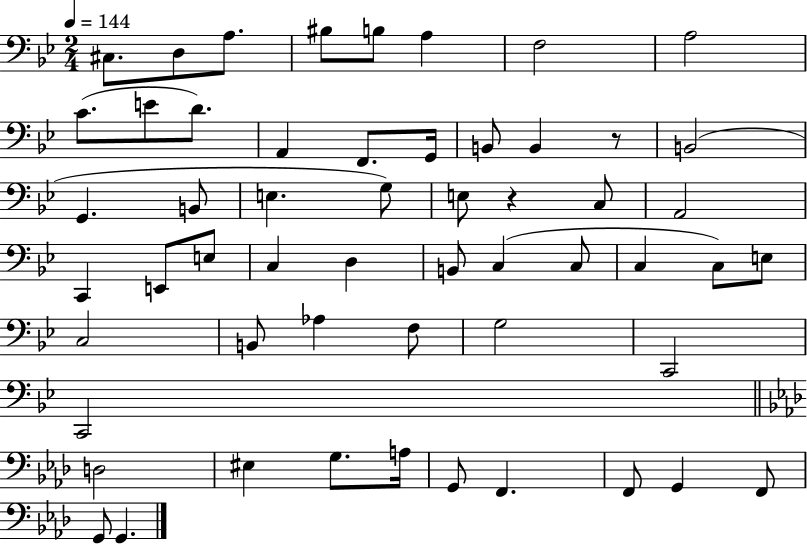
C#3/e. D3/e A3/e. B#3/e B3/e A3/q F3/h A3/h C4/e. E4/e D4/e. A2/q F2/e. G2/s B2/e B2/q R/e B2/h G2/q. B2/e E3/q. G3/e E3/e R/q C3/e A2/h C2/q E2/e E3/e C3/q D3/q B2/e C3/q C3/e C3/q C3/e E3/e C3/h B2/e Ab3/q F3/e G3/h C2/h C2/h D3/h E#3/q G3/e. A3/s G2/e F2/q. F2/e G2/q F2/e G2/e G2/q.